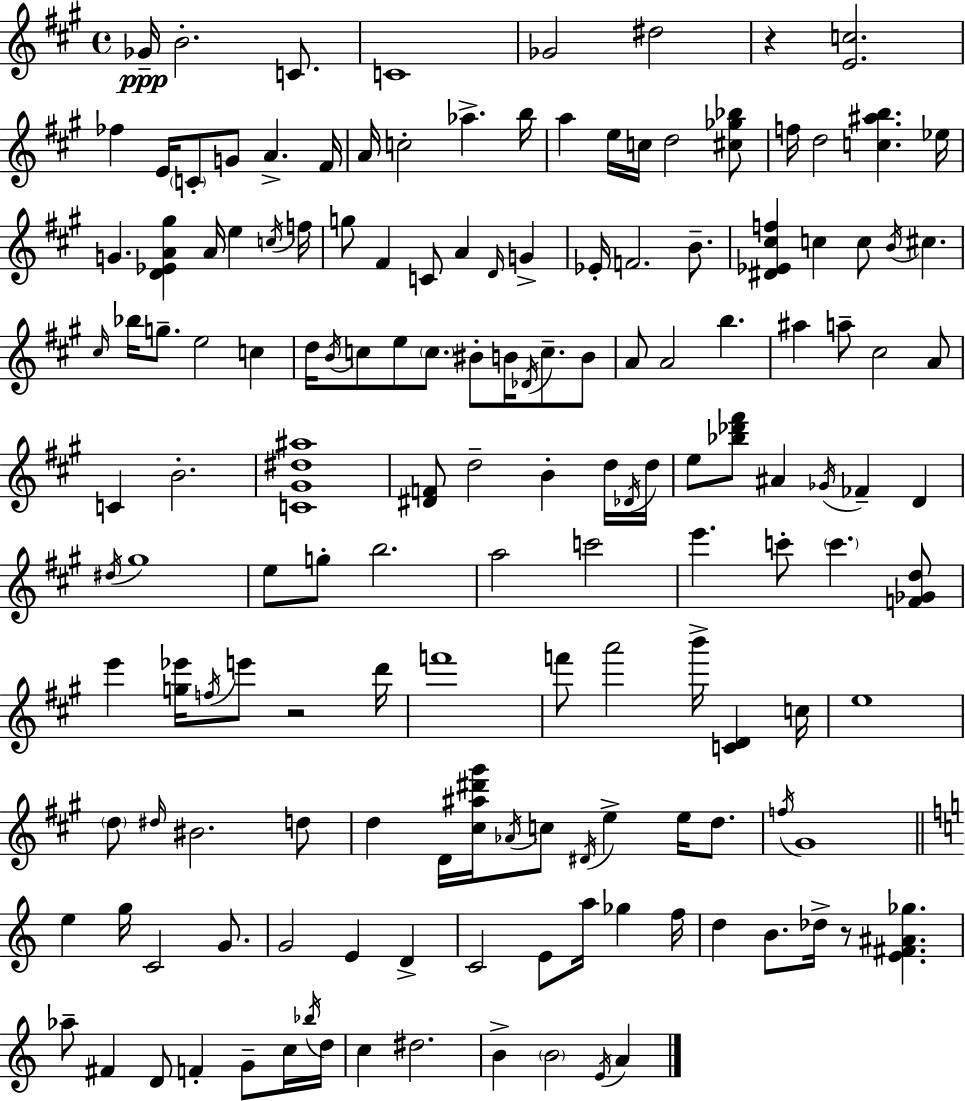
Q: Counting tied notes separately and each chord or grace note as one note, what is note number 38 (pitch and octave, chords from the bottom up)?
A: G4